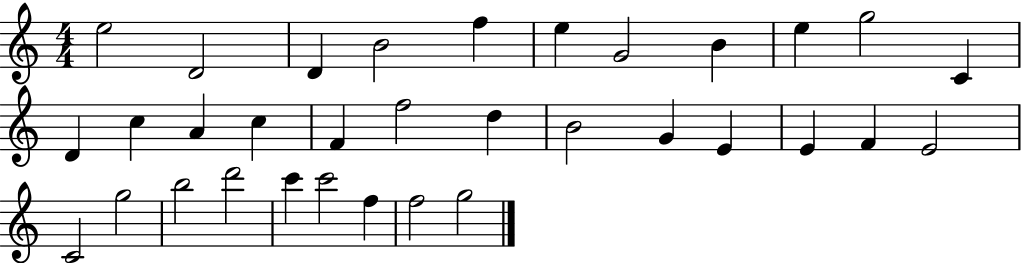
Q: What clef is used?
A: treble